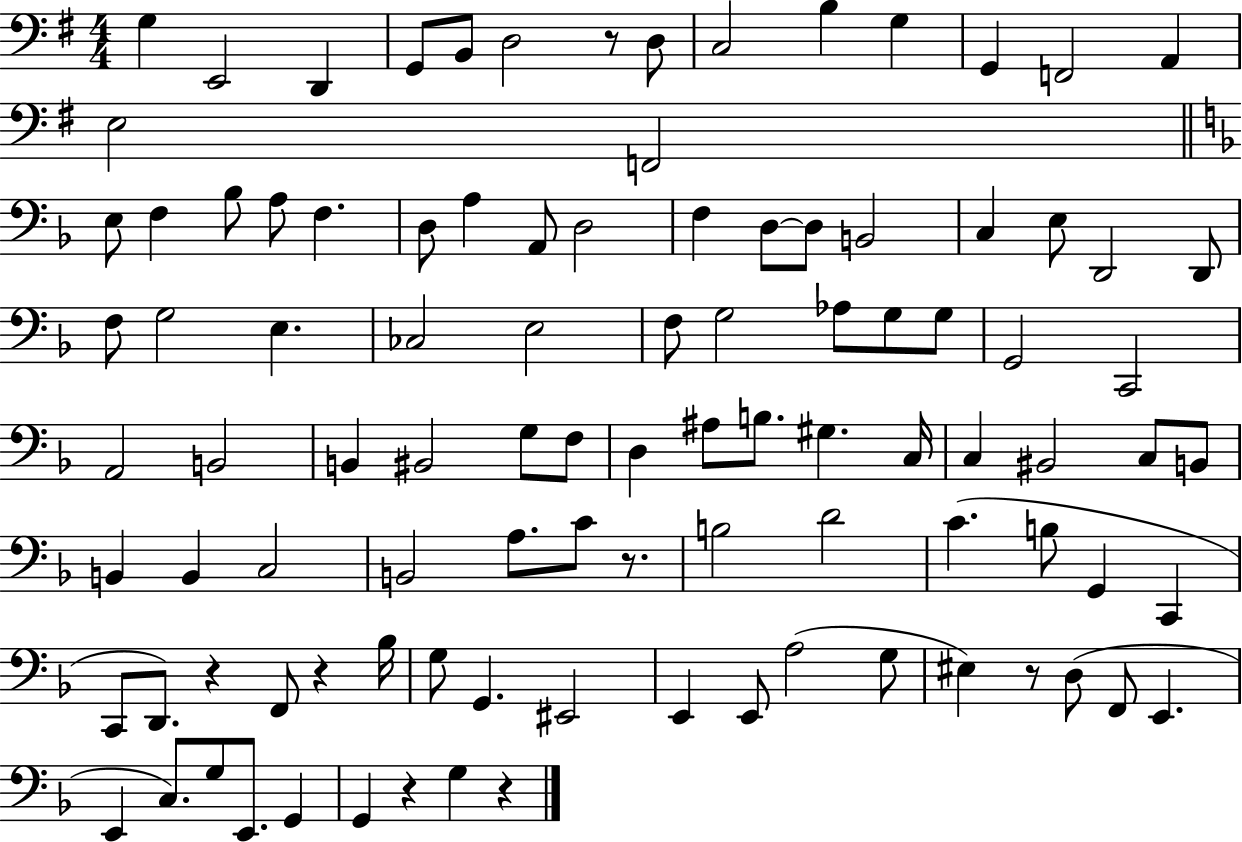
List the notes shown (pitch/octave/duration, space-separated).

G3/q E2/h D2/q G2/e B2/e D3/h R/e D3/e C3/h B3/q G3/q G2/q F2/h A2/q E3/h F2/h E3/e F3/q Bb3/e A3/e F3/q. D3/e A3/q A2/e D3/h F3/q D3/e D3/e B2/h C3/q E3/e D2/h D2/e F3/e G3/h E3/q. Cb3/h E3/h F3/e G3/h Ab3/e G3/e G3/e G2/h C2/h A2/h B2/h B2/q B#2/h G3/e F3/e D3/q A#3/e B3/e. G#3/q. C3/s C3/q B#2/h C3/e B2/e B2/q B2/q C3/h B2/h A3/e. C4/e R/e. B3/h D4/h C4/q. B3/e G2/q C2/q C2/e D2/e. R/q F2/e R/q Bb3/s G3/e G2/q. E#2/h E2/q E2/e A3/h G3/e E#3/q R/e D3/e F2/e E2/q. E2/q C3/e. G3/e E2/e. G2/q G2/q R/q G3/q R/q